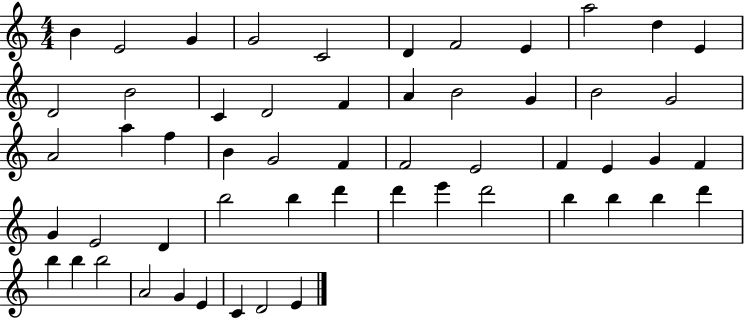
{
  \clef treble
  \numericTimeSignature
  \time 4/4
  \key c \major
  b'4 e'2 g'4 | g'2 c'2 | d'4 f'2 e'4 | a''2 d''4 e'4 | \break d'2 b'2 | c'4 d'2 f'4 | a'4 b'2 g'4 | b'2 g'2 | \break a'2 a''4 f''4 | b'4 g'2 f'4 | f'2 e'2 | f'4 e'4 g'4 f'4 | \break g'4 e'2 d'4 | b''2 b''4 d'''4 | d'''4 e'''4 d'''2 | b''4 b''4 b''4 d'''4 | \break b''4 b''4 b''2 | a'2 g'4 e'4 | c'4 d'2 e'4 | \bar "|."
}